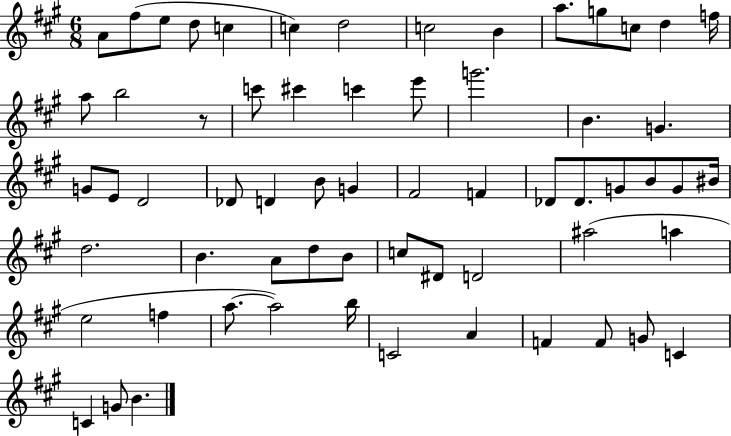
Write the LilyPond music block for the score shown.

{
  \clef treble
  \numericTimeSignature
  \time 6/8
  \key a \major
  a'8 fis''8( e''8 d''8 c''4 | c''4) d''2 | c''2 b'4 | a''8. g''8 c''8 d''4 f''16 | \break a''8 b''2 r8 | c'''8 cis'''4 c'''4 e'''8 | g'''2. | b'4. g'4. | \break g'8 e'8 d'2 | des'8 d'4 b'8 g'4 | fis'2 f'4 | des'8 des'8. g'8 b'8 g'8 bis'16 | \break d''2. | b'4. a'8 d''8 b'8 | c''8 dis'8 d'2 | ais''2( a''4 | \break e''2 f''4 | a''8.~ a''2) b''16 | c'2 a'4 | f'4 f'8 g'8 c'4 | \break c'4 g'8 b'4. | \bar "|."
}